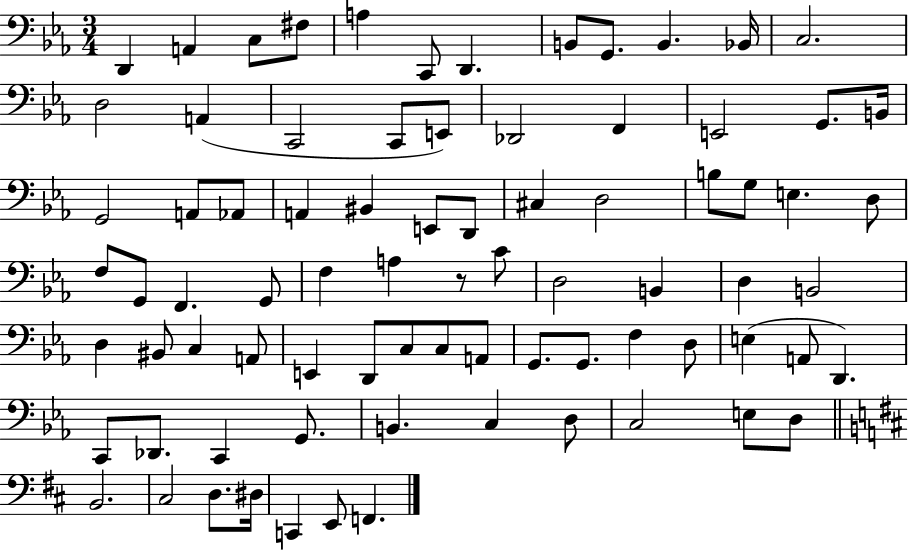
X:1
T:
M:3/4
L:1/8
K:Eb clef=bass
D,,2 =A,,2 C, ^F, | =A,2 C,, D,,3 | =B,, G,,3/2 =B,,3 _B,,/2 | C,6 |
D,4 (=A,,2 | C,,4 C,, =E,,) | _D,,4 F,,2 | =E,,4 G,,3/2 =B,,/2 |
G,,4 =A,, _A,, | =A,,2 ^B,,2 =E,, D,, | ^C,2 D,4 | =B, G, =E,3 D, |
F, G,, F,,3 G,, | F,2 =A,2 z C | D,4 =B,,2 | D,2 =B,,4 |
D,2 ^B,, C,2 =A,, | =E,,2 D,, C, C, =A,, | G,,3/2 G,,3/2 F,2 D, | (=E,2 =A,, D,,3) |
C,, _D,,3/2 C,,2 G,,3/2 | =B,,3 C,2 D, | C,4 =E, D, ||
K:Bm clef=bass
B,,6 | C,4 D,3/2 ^D,/2 | =C,,2 E,, =F,,3 |]